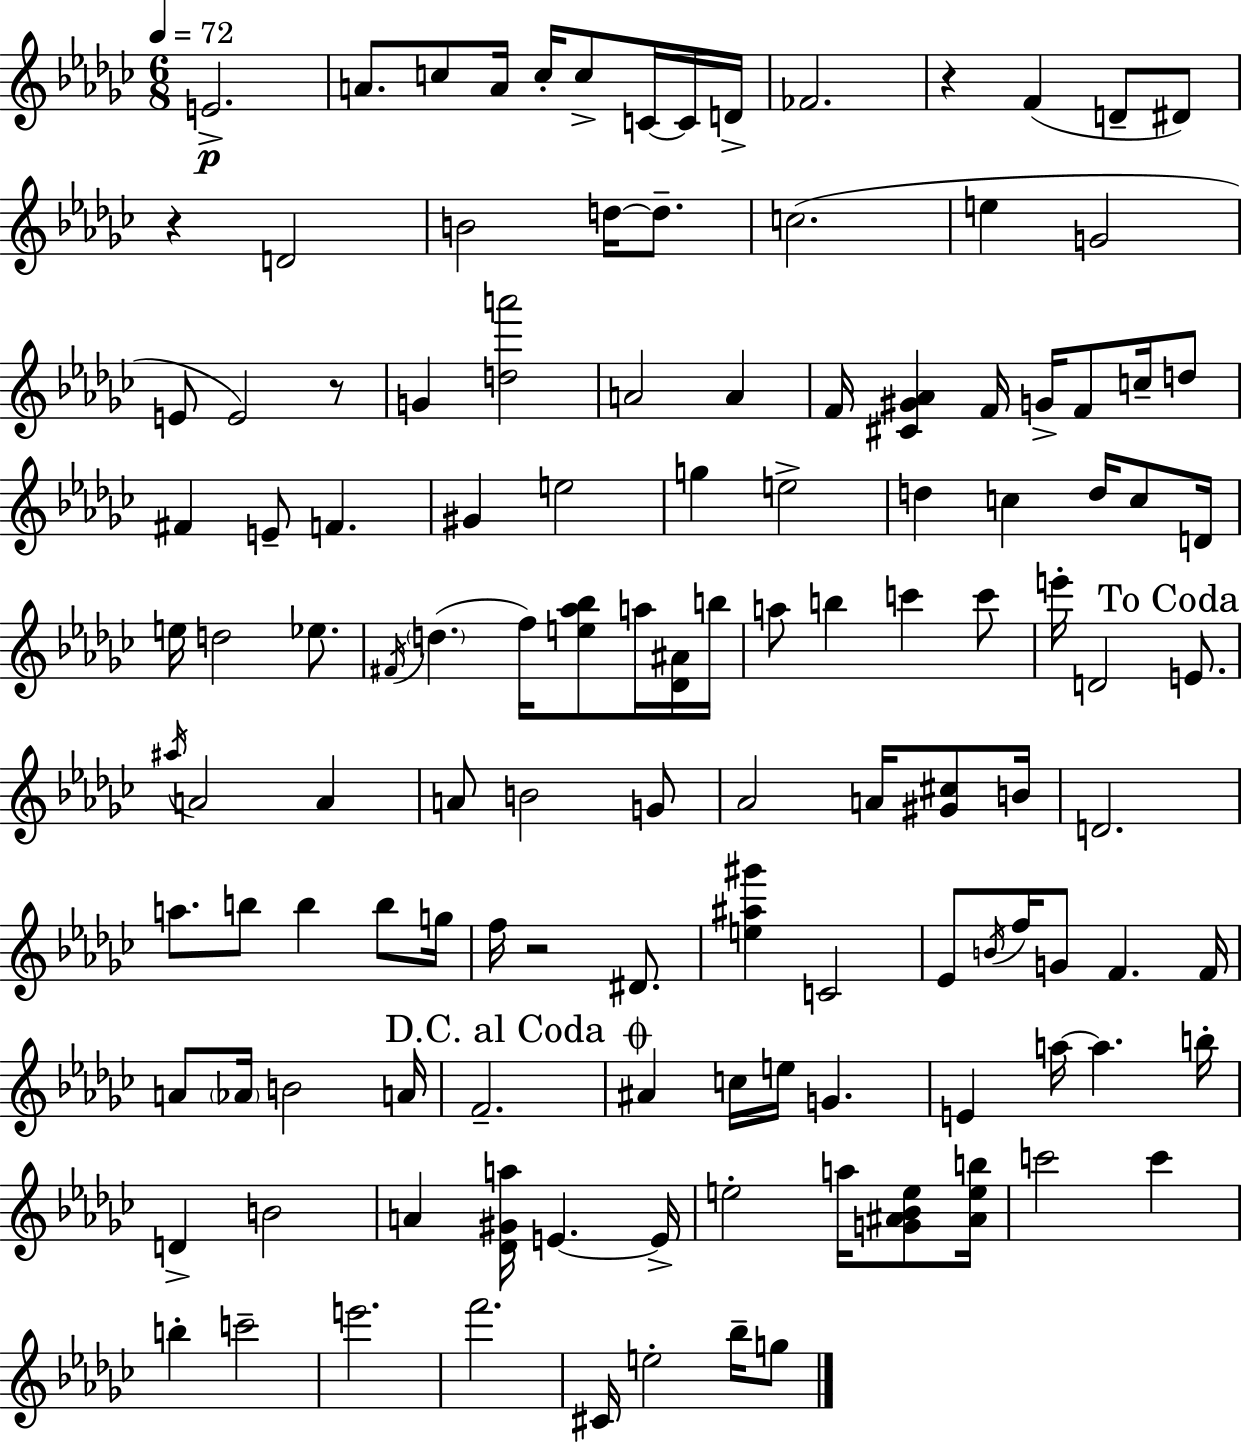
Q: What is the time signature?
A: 6/8